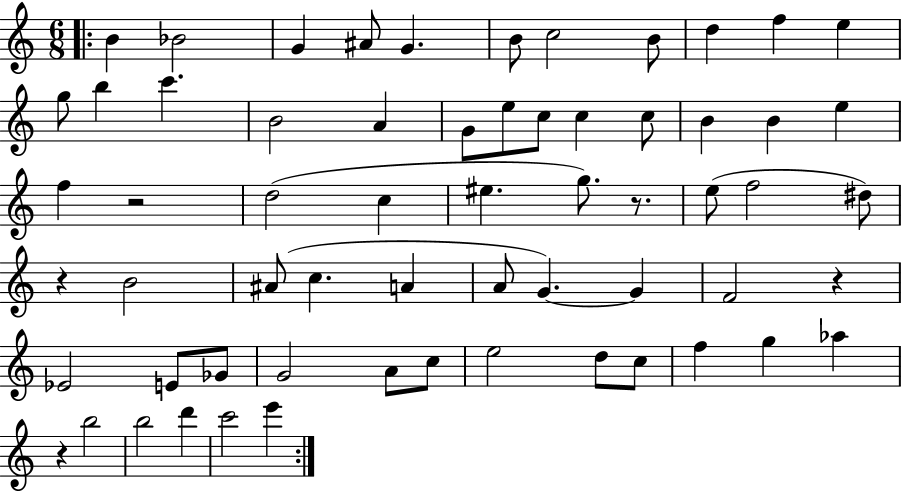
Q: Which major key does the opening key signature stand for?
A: C major